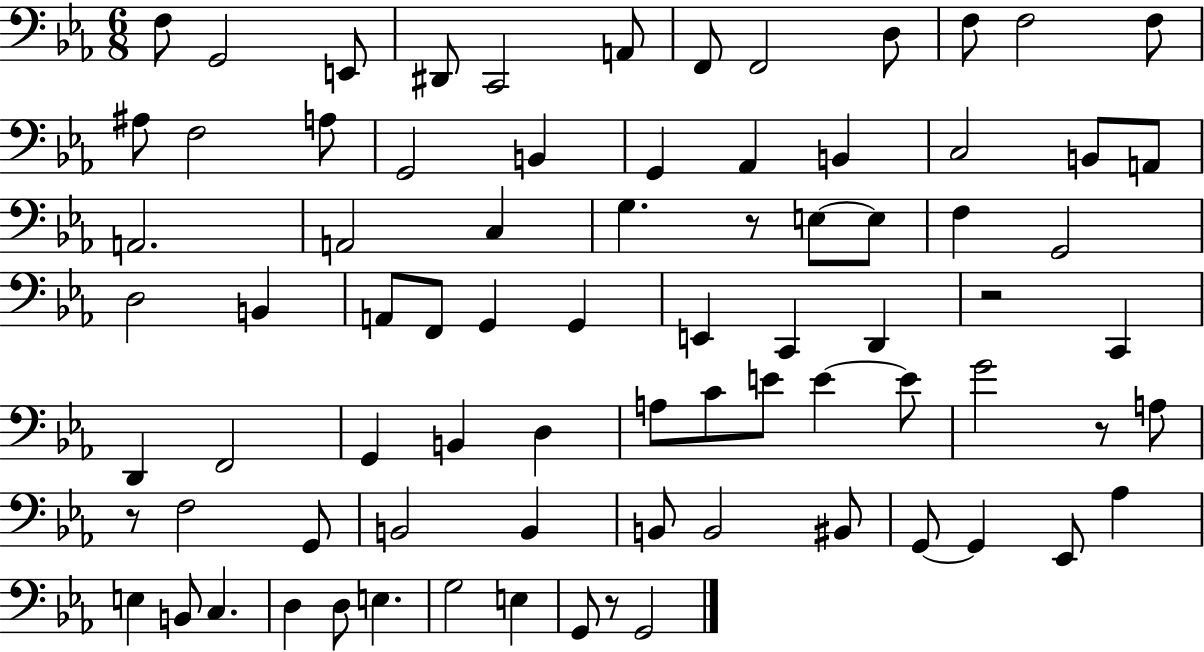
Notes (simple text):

F3/e G2/h E2/e D#2/e C2/h A2/e F2/e F2/h D3/e F3/e F3/h F3/e A#3/e F3/h A3/e G2/h B2/q G2/q Ab2/q B2/q C3/h B2/e A2/e A2/h. A2/h C3/q G3/q. R/e E3/e E3/e F3/q G2/h D3/h B2/q A2/e F2/e G2/q G2/q E2/q C2/q D2/q R/h C2/q D2/q F2/h G2/q B2/q D3/q A3/e C4/e E4/e E4/q E4/e G4/h R/e A3/e R/e F3/h G2/e B2/h B2/q B2/e B2/h B#2/e G2/e G2/q Eb2/e Ab3/q E3/q B2/e C3/q. D3/q D3/e E3/q. G3/h E3/q G2/e R/e G2/h